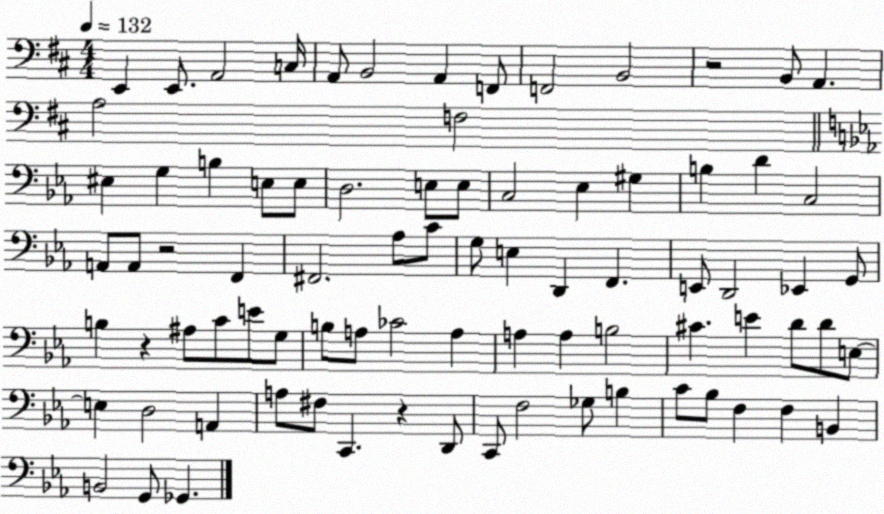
X:1
T:
M:4/4
L:1/8
Q:1/4=132
K:D clef=bass
E,,2 E,,3/2 A,,4 =C,/2 | A,, B,,4 A,,2 =F,, | =F,,4 B,,4 | z4 B,, A,,3 |
A,4 =F,4 ||
K:Eb clef=bass
^E,2 G,2 =B,2 =E, =E, | D,6 =E, =E, | C,4 E,2 ^G,2 | =B,2 D2 C,4 |
=A,, =A,, z4 F,,2 | ^F,,6 A, C | G, =E,2 D,,2 F,,3 | =E,, D,,4 _E,,2 G,, |
=B,2 z2 ^A, C =E G, | =B, =A, _C4 =A,2 | =A,2 =A,2 =B,4 | ^C3 =E2 D D =E,- |
=E,2 D,4 =A,,2 | =A, ^F, C,,3 z2 D,, | C,, F,4 _G, =B,2 | C B, F,2 F,2 =B,,2 |
=B,,4 G,, _G,,3 |]